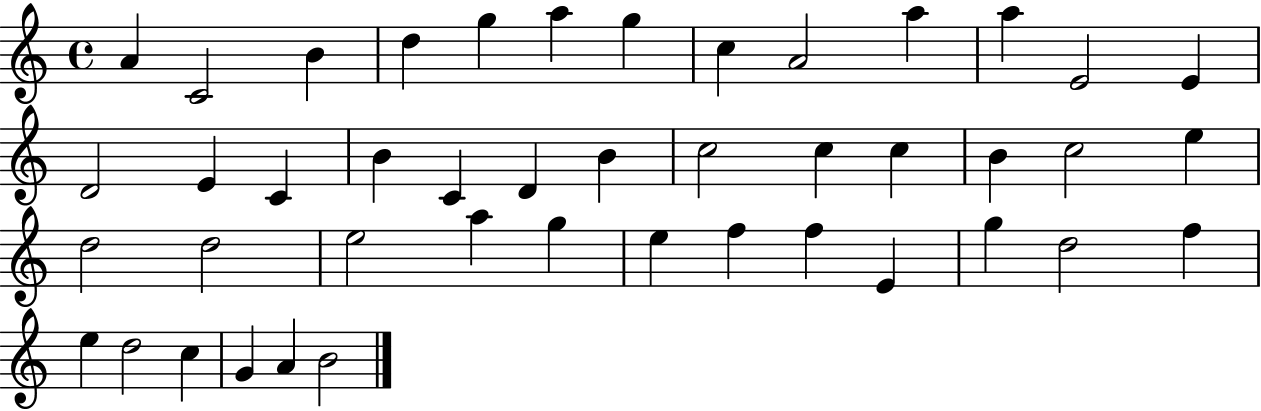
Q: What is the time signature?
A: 4/4